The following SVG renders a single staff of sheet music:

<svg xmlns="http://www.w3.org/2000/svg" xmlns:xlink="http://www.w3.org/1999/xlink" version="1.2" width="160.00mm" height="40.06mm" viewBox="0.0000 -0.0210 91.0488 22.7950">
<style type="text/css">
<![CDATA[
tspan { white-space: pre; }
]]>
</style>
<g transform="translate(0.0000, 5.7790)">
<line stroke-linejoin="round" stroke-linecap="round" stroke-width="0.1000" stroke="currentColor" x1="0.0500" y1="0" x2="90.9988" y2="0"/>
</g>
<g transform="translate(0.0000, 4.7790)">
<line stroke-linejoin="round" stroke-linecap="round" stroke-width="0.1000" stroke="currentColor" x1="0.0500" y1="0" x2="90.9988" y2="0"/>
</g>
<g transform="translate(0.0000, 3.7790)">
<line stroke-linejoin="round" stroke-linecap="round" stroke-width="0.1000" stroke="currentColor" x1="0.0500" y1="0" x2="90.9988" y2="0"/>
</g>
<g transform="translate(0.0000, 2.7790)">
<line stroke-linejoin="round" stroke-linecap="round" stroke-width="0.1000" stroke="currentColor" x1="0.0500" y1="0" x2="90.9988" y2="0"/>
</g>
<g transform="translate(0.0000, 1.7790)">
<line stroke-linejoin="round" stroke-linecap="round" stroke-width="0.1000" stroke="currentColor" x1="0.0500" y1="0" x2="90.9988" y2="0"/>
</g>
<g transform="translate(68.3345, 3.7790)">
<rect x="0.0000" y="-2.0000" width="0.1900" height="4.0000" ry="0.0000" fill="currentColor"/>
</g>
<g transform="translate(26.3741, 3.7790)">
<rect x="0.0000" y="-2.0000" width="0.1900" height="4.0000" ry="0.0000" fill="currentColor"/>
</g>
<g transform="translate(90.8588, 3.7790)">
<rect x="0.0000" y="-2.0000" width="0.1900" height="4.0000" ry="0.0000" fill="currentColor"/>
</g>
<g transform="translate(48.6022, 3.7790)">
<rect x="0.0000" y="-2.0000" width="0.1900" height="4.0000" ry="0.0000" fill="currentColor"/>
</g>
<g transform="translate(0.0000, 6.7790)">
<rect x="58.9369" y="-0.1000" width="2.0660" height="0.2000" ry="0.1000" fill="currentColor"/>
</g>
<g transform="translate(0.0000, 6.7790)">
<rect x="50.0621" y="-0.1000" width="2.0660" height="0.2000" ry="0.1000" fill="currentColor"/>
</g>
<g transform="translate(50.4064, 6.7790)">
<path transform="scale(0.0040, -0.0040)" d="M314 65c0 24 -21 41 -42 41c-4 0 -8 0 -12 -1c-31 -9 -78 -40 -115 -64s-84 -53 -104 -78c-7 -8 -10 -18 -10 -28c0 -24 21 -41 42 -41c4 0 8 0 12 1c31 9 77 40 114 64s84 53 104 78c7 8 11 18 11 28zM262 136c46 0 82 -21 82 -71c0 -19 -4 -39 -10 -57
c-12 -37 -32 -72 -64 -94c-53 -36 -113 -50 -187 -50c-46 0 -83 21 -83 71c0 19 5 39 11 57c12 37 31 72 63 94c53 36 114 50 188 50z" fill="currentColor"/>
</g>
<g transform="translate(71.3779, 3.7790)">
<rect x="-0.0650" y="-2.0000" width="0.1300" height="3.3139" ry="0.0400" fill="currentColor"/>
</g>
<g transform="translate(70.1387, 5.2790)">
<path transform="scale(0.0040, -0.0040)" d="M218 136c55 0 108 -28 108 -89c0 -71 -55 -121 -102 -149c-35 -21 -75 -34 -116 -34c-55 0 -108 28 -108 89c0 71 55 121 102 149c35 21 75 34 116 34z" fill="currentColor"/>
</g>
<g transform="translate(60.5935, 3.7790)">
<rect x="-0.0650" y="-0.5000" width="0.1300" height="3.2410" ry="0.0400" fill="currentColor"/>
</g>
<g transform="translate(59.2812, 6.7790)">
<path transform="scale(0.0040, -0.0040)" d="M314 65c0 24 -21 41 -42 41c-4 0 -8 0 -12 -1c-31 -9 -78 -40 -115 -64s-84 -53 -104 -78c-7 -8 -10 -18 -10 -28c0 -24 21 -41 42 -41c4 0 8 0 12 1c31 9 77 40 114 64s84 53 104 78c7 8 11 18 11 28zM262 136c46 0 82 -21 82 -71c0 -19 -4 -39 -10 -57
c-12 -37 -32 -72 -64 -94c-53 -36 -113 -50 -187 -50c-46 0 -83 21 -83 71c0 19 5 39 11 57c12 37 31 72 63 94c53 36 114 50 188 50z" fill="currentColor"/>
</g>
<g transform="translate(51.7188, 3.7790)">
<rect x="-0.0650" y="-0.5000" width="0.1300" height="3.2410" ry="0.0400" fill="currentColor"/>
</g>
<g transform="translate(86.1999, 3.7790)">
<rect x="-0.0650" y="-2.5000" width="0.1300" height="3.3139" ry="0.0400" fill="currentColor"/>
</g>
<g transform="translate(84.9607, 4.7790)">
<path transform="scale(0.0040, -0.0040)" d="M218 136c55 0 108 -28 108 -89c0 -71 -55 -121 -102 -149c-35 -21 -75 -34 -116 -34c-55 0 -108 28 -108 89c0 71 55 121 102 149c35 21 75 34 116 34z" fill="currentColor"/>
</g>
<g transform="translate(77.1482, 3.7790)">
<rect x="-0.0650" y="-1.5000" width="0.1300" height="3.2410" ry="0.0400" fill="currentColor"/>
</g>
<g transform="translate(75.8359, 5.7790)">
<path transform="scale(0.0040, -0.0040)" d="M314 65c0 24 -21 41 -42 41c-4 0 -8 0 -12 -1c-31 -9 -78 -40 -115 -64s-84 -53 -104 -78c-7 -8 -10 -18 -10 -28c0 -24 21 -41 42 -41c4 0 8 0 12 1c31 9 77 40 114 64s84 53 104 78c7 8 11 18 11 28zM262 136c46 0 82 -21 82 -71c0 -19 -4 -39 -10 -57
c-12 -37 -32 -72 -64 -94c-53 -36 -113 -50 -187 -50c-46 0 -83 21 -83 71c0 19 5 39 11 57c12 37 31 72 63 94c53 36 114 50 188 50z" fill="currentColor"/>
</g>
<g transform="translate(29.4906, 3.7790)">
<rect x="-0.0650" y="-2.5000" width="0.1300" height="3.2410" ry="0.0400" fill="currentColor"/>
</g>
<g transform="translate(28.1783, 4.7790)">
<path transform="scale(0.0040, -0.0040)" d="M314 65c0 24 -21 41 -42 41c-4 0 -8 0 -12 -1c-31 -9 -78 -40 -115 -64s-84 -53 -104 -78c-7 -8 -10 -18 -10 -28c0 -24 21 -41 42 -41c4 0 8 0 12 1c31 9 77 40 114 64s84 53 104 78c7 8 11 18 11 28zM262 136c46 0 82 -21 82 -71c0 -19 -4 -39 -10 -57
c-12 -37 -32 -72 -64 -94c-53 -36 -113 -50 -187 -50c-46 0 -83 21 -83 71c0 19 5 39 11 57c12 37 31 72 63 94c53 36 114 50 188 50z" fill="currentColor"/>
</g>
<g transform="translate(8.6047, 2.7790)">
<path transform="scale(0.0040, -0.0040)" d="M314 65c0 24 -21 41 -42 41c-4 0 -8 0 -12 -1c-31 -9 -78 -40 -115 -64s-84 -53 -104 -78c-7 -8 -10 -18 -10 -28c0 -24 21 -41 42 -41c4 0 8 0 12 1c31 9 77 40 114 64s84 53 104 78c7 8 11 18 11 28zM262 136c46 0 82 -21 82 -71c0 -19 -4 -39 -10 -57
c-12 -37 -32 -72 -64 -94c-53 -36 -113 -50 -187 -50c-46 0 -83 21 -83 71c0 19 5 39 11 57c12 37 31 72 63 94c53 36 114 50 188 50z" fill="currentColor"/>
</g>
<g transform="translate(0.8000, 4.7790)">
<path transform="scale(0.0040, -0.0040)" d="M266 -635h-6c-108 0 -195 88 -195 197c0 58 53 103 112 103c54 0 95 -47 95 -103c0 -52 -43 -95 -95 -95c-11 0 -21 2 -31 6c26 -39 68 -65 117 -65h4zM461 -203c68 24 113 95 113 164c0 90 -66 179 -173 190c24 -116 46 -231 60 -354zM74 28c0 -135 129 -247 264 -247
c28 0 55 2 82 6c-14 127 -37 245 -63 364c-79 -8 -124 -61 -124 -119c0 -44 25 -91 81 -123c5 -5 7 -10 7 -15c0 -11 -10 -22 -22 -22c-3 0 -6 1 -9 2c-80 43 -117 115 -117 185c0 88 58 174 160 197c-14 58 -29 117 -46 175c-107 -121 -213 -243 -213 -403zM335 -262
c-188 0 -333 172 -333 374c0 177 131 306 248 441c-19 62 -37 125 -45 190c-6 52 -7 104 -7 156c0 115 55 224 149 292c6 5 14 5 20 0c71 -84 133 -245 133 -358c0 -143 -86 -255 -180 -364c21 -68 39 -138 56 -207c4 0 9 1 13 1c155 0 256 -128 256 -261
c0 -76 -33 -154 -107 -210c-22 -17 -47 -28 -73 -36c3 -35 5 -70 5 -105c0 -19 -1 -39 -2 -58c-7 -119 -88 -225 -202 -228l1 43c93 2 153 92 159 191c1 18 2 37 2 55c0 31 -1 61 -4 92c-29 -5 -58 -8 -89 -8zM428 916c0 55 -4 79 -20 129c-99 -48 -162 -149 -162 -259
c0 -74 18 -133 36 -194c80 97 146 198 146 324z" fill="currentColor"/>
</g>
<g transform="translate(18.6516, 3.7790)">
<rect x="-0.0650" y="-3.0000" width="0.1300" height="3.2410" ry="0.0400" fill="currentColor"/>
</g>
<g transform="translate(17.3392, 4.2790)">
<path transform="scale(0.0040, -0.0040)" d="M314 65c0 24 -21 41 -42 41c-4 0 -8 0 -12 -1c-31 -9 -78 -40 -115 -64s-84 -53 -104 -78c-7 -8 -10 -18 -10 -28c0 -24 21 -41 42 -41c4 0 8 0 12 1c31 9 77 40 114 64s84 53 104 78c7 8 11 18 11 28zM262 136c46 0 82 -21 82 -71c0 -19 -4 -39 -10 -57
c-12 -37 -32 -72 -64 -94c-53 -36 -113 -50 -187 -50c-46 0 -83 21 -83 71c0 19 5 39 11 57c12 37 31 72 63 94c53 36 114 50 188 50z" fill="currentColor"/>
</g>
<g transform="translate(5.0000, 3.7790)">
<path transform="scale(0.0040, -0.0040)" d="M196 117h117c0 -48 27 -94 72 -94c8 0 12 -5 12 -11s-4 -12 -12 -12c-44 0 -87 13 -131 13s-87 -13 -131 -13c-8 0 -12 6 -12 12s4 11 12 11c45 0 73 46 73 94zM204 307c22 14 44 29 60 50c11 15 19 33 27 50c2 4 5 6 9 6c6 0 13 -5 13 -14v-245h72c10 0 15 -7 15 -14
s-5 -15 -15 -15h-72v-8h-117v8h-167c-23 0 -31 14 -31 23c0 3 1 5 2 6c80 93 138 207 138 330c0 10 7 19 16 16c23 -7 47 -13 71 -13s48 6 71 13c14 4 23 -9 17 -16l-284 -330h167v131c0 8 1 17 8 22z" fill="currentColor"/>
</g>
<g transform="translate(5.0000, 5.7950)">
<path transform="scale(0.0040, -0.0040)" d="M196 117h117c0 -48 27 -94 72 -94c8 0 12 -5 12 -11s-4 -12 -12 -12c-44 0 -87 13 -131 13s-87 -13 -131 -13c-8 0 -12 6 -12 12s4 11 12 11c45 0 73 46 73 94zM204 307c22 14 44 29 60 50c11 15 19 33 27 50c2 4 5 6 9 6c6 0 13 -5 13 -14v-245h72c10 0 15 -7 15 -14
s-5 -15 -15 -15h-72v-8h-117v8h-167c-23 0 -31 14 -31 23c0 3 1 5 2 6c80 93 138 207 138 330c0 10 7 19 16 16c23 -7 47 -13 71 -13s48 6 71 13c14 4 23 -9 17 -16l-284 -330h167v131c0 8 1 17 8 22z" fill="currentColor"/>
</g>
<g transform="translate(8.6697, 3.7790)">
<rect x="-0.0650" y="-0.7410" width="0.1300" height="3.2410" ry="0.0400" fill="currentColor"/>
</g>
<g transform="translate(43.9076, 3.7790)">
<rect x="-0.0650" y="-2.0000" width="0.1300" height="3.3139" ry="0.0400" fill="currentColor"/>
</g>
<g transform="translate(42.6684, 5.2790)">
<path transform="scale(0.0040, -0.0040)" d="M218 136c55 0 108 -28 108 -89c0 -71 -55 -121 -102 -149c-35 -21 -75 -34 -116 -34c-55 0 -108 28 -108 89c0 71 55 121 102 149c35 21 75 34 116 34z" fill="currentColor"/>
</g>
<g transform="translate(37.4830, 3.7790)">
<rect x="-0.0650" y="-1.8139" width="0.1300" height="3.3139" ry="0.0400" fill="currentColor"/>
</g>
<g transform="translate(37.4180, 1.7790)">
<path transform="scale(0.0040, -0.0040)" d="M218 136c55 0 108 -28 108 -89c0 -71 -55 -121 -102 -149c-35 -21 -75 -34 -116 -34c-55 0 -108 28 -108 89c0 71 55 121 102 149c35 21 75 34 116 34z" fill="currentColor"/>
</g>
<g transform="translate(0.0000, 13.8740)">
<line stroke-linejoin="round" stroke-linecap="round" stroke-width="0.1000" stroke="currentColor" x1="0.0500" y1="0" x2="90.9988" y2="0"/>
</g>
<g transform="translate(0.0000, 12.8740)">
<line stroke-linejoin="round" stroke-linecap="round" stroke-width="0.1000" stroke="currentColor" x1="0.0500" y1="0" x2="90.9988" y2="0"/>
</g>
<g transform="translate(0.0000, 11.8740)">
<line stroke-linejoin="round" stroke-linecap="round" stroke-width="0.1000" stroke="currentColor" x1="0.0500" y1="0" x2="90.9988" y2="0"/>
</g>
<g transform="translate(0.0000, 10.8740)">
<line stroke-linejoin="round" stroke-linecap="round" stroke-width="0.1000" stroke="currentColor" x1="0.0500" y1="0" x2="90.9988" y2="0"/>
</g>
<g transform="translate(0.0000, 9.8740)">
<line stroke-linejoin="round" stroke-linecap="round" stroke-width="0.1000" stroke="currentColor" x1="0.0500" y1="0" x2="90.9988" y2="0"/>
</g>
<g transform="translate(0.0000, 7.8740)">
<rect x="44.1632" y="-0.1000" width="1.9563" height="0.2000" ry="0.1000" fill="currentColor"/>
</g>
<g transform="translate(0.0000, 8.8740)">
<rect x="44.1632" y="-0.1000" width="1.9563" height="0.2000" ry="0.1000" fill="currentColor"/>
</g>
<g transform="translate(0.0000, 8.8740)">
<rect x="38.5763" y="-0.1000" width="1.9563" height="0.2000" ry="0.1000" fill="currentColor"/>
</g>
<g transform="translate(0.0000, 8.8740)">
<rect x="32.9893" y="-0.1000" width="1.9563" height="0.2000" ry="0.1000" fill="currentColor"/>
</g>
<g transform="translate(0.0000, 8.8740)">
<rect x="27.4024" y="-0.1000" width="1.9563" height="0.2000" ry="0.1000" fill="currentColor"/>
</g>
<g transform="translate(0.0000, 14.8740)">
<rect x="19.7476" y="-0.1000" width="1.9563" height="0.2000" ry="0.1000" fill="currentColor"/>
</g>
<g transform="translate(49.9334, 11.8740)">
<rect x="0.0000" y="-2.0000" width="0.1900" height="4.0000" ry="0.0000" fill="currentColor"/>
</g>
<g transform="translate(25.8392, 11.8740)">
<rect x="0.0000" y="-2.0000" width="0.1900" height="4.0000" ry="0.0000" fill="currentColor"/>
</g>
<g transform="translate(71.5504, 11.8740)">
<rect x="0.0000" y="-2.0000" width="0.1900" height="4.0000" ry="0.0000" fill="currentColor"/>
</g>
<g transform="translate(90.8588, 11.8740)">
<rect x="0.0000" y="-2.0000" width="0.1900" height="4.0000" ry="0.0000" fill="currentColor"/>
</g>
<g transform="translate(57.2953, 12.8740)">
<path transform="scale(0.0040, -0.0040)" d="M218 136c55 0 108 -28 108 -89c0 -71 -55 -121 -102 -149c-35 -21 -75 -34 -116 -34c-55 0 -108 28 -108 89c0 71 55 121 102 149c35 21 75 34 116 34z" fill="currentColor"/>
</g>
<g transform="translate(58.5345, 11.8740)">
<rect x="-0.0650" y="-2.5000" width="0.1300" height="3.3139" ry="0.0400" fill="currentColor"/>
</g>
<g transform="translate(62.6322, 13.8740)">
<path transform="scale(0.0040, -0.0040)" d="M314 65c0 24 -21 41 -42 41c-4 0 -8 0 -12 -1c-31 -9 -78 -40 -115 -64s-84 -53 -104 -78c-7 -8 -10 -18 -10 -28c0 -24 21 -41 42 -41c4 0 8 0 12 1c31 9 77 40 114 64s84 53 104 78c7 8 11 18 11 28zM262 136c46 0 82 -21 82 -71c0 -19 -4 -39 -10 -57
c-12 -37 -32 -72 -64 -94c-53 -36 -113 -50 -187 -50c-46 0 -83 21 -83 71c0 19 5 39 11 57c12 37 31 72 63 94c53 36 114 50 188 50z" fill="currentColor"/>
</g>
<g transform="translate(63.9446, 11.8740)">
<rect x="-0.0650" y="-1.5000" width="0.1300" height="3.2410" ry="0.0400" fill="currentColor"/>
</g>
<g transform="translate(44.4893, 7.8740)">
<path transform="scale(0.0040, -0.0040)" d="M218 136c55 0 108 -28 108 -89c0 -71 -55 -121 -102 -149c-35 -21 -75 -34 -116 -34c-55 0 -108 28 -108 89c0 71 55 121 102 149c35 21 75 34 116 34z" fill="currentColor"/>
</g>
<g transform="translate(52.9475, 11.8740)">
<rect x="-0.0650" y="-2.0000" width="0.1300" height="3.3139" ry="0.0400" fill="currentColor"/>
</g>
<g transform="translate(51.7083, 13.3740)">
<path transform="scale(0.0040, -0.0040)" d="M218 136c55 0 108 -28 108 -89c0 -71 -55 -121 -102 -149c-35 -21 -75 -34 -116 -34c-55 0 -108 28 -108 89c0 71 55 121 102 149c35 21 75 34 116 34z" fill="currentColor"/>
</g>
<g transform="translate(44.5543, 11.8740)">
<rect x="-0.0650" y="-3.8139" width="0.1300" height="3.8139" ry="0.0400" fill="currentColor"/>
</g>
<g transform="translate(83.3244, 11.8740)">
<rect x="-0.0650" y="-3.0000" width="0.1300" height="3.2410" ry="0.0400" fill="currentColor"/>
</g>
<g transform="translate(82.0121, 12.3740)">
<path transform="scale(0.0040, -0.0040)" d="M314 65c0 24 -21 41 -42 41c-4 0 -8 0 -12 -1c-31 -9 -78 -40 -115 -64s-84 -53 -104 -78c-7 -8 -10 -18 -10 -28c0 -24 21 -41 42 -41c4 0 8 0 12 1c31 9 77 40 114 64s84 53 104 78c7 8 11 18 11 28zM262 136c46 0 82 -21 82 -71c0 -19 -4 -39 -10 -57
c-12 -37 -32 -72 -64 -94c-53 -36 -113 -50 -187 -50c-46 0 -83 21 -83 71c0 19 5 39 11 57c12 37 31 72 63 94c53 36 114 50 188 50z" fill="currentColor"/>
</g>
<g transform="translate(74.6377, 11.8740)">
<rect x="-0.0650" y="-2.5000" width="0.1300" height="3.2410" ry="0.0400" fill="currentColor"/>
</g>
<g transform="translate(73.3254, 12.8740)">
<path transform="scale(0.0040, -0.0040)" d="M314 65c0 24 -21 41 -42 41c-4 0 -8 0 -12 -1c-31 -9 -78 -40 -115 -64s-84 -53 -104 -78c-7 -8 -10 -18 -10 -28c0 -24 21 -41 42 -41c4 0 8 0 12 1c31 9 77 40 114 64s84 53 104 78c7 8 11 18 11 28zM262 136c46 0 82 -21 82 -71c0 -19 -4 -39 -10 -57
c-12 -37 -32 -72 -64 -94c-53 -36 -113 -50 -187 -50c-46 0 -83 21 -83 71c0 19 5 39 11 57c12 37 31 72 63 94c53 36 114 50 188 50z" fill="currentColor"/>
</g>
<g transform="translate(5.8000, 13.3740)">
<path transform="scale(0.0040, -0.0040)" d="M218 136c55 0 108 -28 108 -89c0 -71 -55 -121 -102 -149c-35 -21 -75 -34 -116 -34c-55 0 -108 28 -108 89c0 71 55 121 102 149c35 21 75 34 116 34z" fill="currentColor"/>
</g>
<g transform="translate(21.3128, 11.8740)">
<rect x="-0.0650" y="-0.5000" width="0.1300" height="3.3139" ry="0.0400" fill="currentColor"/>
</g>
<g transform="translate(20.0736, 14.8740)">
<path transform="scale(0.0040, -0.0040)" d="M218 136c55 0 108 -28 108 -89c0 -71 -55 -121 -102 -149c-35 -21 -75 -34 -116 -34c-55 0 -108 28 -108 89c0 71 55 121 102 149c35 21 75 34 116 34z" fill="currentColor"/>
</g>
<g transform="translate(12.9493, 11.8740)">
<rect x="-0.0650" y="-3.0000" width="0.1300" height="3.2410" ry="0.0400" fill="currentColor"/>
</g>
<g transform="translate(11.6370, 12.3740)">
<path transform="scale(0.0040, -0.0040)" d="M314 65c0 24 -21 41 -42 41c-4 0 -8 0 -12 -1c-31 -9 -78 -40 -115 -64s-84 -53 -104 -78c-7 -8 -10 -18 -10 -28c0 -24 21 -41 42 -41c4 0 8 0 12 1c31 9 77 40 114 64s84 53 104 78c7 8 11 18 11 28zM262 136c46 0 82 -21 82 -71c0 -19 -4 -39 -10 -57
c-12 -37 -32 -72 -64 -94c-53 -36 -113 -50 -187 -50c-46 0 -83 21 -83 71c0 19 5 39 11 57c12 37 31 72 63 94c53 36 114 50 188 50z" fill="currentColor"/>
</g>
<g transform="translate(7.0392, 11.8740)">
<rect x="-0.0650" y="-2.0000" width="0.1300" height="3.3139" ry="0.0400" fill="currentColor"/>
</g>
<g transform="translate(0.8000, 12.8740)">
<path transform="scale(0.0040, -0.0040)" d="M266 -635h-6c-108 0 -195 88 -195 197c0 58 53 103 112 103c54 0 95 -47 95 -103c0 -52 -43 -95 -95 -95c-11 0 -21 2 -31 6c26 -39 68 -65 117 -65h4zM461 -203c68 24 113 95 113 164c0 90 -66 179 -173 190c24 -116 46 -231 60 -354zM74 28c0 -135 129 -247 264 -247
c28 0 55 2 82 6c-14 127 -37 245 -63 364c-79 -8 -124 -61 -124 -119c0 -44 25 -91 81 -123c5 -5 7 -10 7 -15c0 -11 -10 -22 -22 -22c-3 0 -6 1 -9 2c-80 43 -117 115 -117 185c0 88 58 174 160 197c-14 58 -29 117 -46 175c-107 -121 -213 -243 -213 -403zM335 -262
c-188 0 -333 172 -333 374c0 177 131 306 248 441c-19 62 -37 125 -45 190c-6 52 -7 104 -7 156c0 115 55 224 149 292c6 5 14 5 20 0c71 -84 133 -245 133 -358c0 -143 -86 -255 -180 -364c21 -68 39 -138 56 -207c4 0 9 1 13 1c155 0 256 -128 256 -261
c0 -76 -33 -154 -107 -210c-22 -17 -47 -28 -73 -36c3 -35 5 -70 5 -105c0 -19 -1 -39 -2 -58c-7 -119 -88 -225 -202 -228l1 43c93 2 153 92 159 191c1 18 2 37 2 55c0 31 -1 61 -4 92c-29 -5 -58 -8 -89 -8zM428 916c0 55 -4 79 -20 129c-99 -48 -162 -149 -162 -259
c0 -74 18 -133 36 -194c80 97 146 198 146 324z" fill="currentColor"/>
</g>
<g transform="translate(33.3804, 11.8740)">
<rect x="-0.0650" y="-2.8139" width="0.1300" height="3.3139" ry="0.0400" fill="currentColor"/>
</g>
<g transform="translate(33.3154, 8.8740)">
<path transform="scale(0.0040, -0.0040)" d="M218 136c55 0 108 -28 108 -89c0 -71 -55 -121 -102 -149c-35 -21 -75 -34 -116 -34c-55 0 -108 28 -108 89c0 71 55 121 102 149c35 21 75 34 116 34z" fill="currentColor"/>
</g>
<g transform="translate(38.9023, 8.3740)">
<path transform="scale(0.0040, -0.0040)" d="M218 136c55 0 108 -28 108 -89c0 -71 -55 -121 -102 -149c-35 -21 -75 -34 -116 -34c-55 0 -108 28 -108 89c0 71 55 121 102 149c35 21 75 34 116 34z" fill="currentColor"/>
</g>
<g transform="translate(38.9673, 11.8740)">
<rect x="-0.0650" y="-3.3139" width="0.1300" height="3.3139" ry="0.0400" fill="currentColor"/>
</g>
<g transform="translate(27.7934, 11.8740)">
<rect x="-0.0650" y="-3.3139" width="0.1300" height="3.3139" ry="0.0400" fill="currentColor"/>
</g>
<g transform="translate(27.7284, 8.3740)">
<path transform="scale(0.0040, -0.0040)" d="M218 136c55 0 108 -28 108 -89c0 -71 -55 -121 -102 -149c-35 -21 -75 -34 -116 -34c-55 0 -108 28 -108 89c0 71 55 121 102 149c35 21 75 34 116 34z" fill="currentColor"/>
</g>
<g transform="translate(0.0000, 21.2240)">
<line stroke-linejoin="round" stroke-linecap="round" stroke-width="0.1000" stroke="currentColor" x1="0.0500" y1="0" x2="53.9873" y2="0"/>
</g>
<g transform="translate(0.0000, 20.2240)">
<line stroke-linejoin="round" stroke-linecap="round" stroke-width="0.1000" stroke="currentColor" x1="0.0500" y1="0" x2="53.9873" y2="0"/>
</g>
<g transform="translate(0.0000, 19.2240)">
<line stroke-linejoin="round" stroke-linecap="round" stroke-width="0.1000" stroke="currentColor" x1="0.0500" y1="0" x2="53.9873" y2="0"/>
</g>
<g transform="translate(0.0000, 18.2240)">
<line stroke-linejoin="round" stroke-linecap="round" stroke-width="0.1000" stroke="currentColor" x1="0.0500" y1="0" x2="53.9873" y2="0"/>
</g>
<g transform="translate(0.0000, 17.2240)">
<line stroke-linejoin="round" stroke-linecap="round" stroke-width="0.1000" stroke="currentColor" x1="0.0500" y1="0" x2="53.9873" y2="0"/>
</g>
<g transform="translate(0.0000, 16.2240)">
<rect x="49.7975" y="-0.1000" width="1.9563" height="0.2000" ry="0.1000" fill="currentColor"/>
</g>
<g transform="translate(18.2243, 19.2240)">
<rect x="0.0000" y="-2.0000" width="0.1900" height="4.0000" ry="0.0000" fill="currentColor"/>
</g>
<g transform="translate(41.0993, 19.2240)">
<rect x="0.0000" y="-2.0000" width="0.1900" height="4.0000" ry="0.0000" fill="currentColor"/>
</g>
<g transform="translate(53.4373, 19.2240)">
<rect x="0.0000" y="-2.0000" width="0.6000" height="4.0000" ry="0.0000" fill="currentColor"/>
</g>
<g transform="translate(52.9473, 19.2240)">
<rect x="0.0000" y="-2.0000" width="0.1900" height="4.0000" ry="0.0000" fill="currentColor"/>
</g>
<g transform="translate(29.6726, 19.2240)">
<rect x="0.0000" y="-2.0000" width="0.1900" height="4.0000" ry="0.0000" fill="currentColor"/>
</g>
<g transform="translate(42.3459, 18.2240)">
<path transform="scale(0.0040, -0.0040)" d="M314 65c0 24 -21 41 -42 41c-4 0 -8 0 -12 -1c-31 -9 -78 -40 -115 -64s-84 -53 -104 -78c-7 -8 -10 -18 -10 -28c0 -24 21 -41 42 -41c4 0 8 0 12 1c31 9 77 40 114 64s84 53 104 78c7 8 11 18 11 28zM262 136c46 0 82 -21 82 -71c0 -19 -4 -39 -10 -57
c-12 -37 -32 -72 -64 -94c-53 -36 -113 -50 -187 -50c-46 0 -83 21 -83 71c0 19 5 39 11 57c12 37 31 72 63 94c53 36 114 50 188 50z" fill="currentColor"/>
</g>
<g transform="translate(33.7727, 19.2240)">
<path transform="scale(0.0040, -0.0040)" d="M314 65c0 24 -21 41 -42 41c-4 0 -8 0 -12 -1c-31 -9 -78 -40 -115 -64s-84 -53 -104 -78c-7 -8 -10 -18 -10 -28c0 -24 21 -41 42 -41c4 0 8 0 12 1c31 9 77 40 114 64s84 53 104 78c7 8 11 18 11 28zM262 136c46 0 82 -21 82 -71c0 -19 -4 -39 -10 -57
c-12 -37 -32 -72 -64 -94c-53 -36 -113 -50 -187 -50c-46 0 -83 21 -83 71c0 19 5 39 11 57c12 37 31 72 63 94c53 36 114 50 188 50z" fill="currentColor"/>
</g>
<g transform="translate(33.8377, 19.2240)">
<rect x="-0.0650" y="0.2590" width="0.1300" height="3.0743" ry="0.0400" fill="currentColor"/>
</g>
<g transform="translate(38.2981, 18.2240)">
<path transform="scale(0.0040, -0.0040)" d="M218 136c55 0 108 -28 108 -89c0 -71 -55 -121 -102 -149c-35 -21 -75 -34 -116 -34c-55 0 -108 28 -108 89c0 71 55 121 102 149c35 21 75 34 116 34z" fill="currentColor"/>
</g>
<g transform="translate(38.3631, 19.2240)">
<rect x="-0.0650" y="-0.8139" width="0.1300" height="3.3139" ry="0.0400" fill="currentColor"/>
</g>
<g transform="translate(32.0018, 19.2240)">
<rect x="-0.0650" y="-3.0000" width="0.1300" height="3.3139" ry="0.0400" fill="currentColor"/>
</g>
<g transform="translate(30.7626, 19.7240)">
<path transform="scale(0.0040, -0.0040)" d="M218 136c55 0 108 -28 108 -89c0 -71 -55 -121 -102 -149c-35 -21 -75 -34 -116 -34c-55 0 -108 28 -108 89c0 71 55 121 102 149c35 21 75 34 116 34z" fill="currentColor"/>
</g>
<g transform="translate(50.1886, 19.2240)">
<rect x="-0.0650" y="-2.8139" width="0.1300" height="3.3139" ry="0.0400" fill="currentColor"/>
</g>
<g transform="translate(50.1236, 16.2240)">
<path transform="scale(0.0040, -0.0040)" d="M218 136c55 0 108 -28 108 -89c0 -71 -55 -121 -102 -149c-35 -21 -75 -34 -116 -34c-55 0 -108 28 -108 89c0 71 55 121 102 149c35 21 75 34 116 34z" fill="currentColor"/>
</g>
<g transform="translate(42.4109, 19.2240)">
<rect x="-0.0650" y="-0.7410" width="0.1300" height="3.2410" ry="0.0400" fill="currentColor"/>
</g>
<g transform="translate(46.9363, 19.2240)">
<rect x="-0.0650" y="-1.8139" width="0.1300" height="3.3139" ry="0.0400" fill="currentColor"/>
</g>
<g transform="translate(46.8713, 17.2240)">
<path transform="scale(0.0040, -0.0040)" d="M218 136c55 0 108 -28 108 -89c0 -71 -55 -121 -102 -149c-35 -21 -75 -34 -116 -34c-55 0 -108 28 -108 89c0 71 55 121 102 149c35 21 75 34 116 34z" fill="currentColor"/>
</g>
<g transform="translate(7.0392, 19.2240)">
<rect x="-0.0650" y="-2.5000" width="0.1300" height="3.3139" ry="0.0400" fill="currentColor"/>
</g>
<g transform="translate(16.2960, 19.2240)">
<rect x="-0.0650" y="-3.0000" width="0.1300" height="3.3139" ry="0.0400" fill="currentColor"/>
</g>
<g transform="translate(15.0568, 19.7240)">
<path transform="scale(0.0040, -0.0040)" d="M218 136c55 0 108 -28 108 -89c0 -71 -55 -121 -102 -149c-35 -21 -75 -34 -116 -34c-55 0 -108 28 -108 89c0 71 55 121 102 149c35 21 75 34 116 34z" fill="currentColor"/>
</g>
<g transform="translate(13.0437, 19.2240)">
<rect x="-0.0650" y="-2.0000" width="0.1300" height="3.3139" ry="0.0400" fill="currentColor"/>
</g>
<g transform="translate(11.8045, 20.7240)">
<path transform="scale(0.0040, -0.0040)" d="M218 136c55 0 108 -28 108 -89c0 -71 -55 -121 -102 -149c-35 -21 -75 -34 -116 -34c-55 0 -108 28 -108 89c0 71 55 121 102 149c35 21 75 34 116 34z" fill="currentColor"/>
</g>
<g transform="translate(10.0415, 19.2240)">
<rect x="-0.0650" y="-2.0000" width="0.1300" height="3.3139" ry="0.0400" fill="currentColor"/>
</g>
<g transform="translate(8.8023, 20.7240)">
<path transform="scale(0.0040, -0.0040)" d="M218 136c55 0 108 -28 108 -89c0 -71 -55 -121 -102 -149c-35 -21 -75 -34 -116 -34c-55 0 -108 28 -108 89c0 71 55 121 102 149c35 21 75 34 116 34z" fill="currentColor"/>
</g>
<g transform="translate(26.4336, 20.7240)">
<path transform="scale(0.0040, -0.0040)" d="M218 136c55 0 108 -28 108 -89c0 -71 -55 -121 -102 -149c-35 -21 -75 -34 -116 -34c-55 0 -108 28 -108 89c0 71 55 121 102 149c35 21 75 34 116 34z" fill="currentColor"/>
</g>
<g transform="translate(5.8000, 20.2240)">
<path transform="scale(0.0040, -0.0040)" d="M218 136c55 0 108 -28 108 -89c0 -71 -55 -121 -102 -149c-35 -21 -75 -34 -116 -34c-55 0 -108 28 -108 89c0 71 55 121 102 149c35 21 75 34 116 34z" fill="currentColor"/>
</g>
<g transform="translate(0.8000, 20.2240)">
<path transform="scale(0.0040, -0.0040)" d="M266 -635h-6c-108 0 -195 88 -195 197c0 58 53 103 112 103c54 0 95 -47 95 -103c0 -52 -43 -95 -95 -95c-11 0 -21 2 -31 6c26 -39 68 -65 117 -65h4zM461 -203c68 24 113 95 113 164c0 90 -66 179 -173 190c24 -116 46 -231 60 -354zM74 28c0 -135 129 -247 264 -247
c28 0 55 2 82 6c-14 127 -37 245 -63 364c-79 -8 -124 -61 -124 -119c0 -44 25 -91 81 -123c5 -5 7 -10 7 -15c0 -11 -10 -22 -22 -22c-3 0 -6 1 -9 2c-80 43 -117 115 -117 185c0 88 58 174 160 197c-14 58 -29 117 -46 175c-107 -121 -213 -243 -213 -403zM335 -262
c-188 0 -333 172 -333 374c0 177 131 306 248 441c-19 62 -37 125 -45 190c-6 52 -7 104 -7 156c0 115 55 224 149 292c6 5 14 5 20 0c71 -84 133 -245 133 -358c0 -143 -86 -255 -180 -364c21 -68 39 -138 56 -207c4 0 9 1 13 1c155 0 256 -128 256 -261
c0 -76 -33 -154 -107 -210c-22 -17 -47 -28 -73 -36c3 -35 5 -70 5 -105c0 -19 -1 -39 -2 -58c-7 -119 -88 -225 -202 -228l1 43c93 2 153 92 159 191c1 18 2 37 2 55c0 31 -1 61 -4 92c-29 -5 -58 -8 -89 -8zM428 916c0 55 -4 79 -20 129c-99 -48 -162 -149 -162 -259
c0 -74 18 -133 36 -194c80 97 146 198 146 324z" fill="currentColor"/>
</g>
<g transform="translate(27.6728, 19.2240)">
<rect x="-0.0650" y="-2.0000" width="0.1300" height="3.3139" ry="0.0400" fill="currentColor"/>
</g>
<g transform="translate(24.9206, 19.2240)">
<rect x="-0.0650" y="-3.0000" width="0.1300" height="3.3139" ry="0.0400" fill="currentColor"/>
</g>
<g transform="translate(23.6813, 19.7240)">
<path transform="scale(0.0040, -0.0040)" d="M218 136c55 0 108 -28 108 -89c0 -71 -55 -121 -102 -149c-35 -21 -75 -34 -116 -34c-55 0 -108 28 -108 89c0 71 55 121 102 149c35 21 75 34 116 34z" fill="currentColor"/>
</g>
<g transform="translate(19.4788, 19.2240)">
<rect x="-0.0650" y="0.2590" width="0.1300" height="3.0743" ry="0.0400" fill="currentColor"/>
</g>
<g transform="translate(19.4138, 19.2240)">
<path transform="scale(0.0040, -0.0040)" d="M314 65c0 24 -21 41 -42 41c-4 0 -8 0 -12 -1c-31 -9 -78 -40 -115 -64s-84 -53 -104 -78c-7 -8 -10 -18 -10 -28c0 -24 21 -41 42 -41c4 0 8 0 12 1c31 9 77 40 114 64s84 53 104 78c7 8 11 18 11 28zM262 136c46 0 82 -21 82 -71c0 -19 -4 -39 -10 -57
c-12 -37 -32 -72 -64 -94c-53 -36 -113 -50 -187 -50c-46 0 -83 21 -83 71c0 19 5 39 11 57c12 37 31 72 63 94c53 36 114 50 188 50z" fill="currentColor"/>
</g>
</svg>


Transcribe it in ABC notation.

X:1
T:
M:4/4
L:1/8
K:C
d4 A4 | G4 f2 F2 | C4 C4 | F2 E4 G2 |
F2 A4 C2 | b2 a2 b2 c'2 | F2 G2 E4 | G4 A4 |
G2 F2 F2 A2 | B4 A2 F2 | A2 B4 d2 | d4 f2 a2 |]